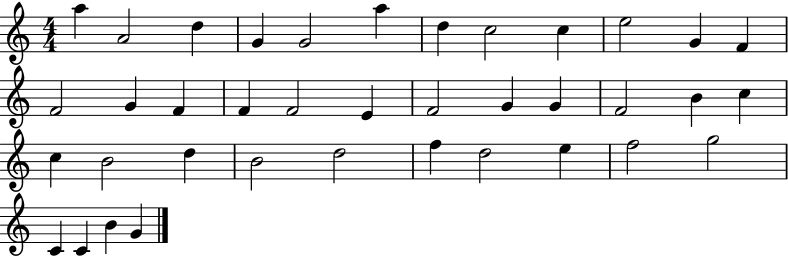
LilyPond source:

{
  \clef treble
  \numericTimeSignature
  \time 4/4
  \key c \major
  a''4 a'2 d''4 | g'4 g'2 a''4 | d''4 c''2 c''4 | e''2 g'4 f'4 | \break f'2 g'4 f'4 | f'4 f'2 e'4 | f'2 g'4 g'4 | f'2 b'4 c''4 | \break c''4 b'2 d''4 | b'2 d''2 | f''4 d''2 e''4 | f''2 g''2 | \break c'4 c'4 b'4 g'4 | \bar "|."
}